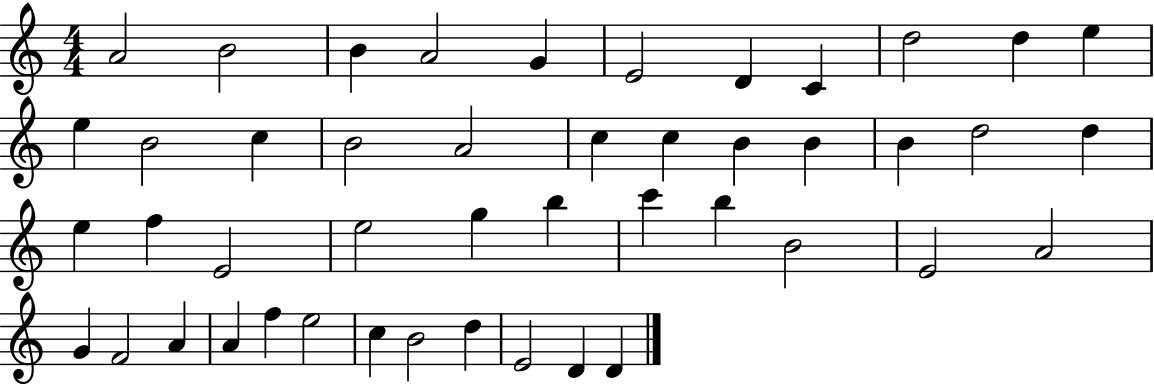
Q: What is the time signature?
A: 4/4